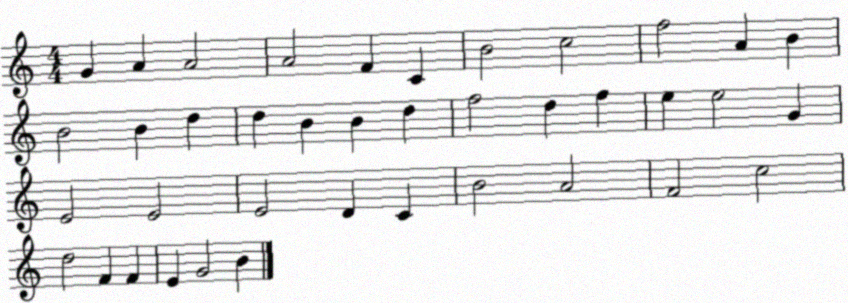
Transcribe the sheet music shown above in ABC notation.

X:1
T:
M:4/4
L:1/8
K:C
G2 A2 A4 | A4 F2 C2 | B4 c4 | f4 A2 B2 |
B4 B2 d2 | d2 B2 B2 d2 | f4 d2 f2 | e2 e4 G2 |
E4 E4 | E4 D2 C2 | B4 A4 | F4 c4 |
d4 F2 F2 | E2 G4 B2 |]